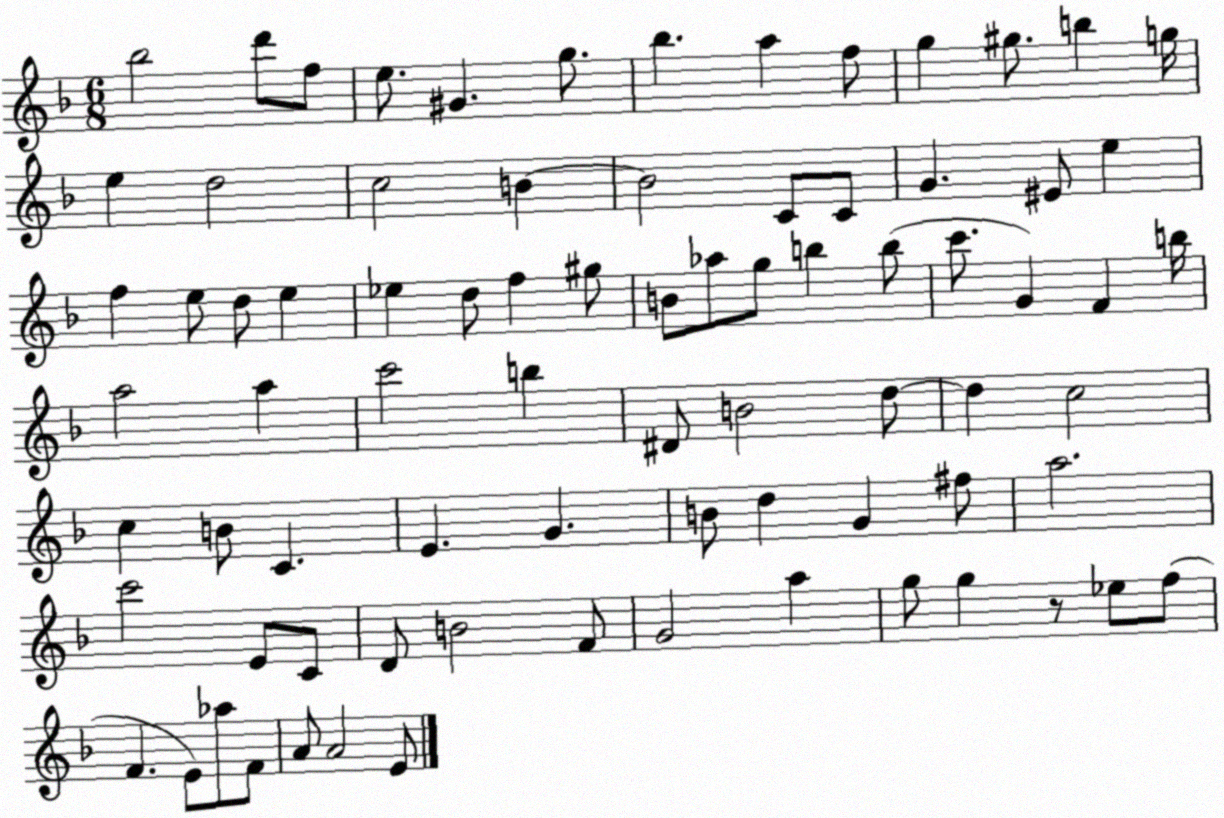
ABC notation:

X:1
T:
M:6/8
L:1/8
K:F
b4 d' f | e3/2 ^G3 =g3/2 | b3 a2 f | g2 ^g3/2 =b2 =g/2 |
e2 d4 | c4 =B2- | =B4 C C | G3 ^E =e2 |
f2 e d e2 | _e2 d f2 ^g | =B _a g =b2 (=b | c'3/2 G2) F2 =b/2 |
a4 a2 | c'4 =b2 | ^D =B4 =d- | d2 c4 |
c2 =B C3 | E3 G3 | =B d2 G2 ^f | a6 |
c'4 E C | D =B4 F | G4 a2 | g g2 z _e (f |
F3 E) _a F | A A4 E |]